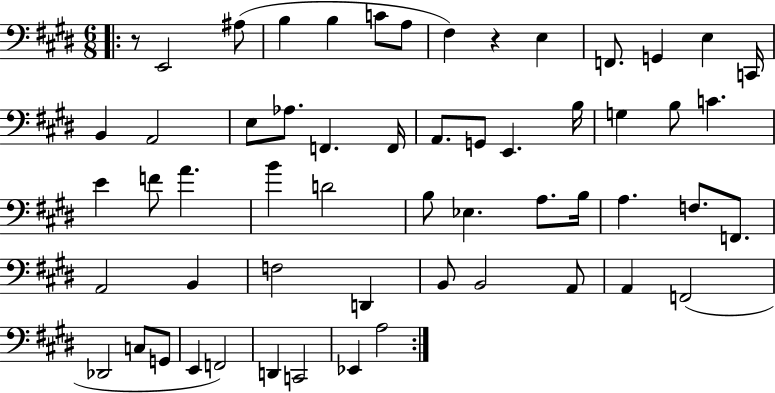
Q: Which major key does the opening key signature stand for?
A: E major